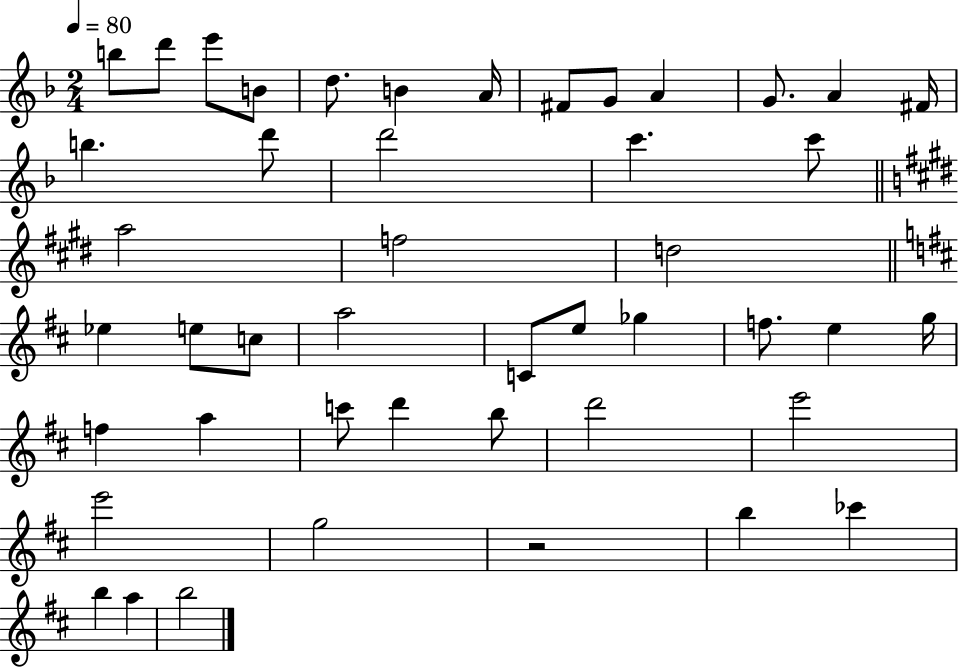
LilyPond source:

{
  \clef treble
  \numericTimeSignature
  \time 2/4
  \key f \major
  \tempo 4 = 80
  b''8 d'''8 e'''8 b'8 | d''8. b'4 a'16 | fis'8 g'8 a'4 | g'8. a'4 fis'16 | \break b''4. d'''8 | d'''2 | c'''4. c'''8 | \bar "||" \break \key e \major a''2 | f''2 | d''2 | \bar "||" \break \key d \major ees''4 e''8 c''8 | a''2 | c'8 e''8 ges''4 | f''8. e''4 g''16 | \break f''4 a''4 | c'''8 d'''4 b''8 | d'''2 | e'''2 | \break e'''2 | g''2 | r2 | b''4 ces'''4 | \break b''4 a''4 | b''2 | \bar "|."
}